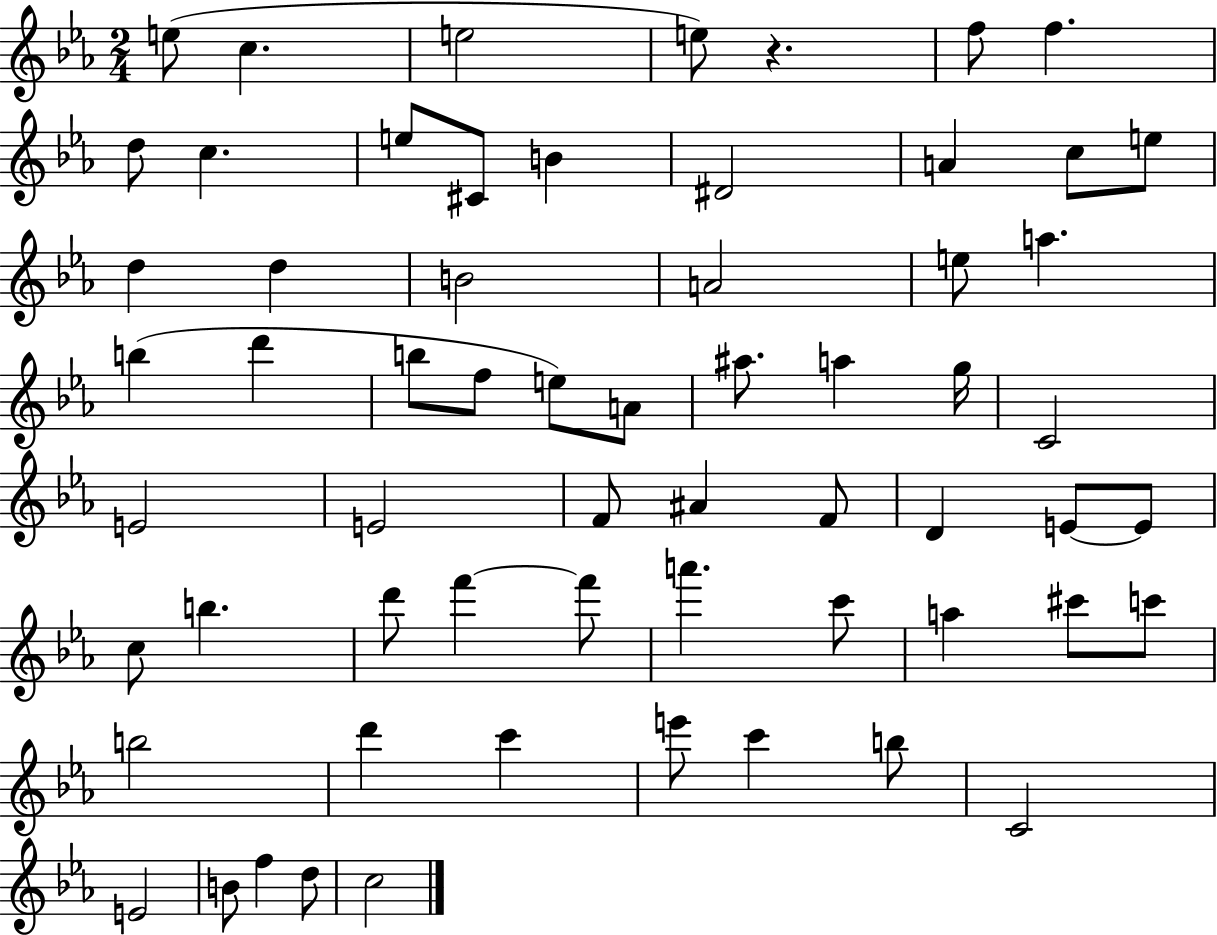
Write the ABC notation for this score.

X:1
T:
M:2/4
L:1/8
K:Eb
(=e c3 | =e4 | =e) z3 | f f3 |
d c3 | =e ^C =B2 | ^D4 | =A2 c =e |
d2 d2 | =B4 | =A4 | =e =a3 |
(=b2 d'2 | =b f =e) =A | ^a3/2 =a2 g/2 | C4 |
=E4 | =E4 | F ^A2 F | D2 =E- =E |
c =b3 | d' f'2- f' | =a'3 c' | =a2 ^c' =c' |
=b4 | d'2 c'2 | =e' c'2 =b | C4 |
=E4 | =B f2 d | c4 |]